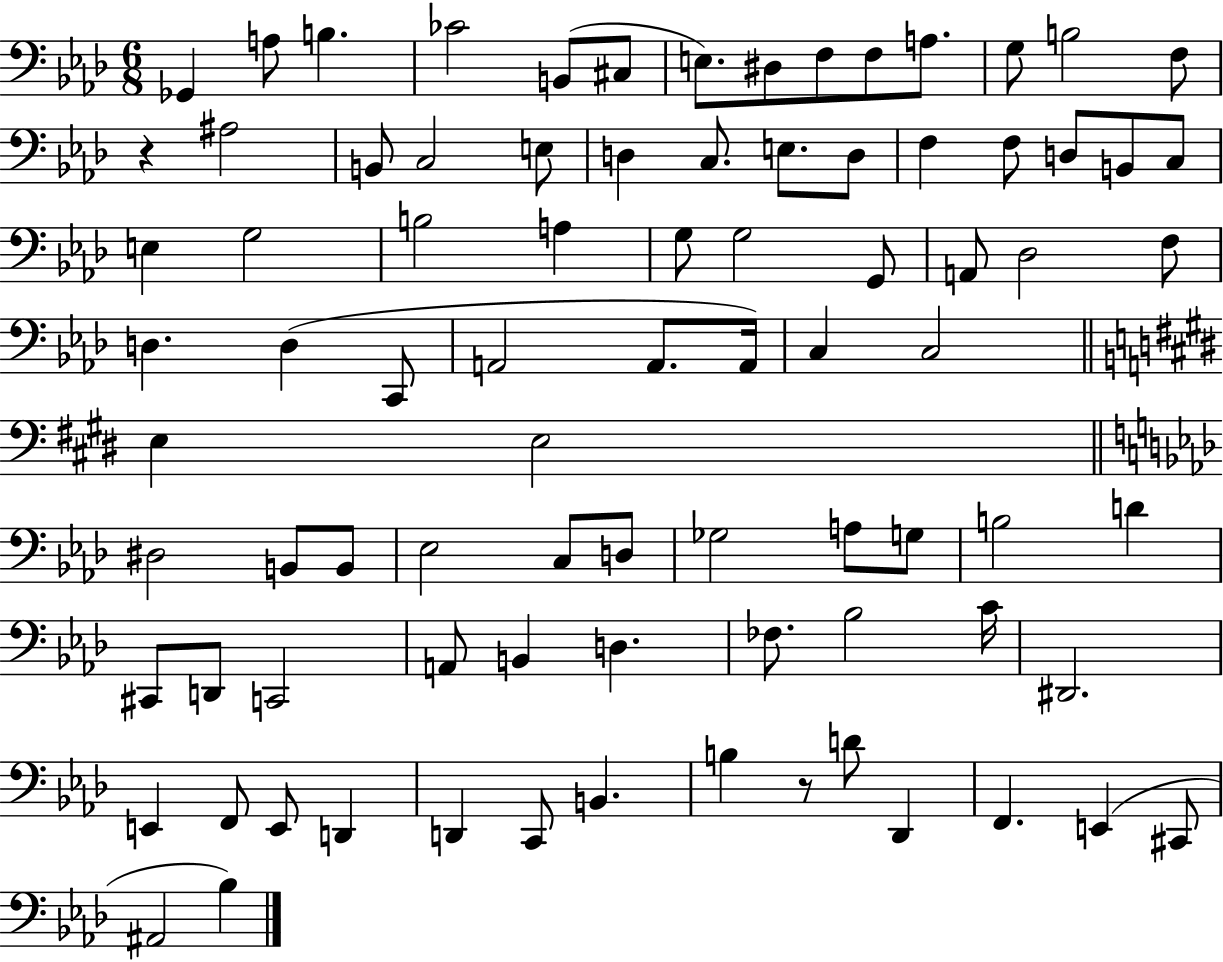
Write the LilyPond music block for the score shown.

{
  \clef bass
  \numericTimeSignature
  \time 6/8
  \key aes \major
  ges,4 a8 b4. | ces'2 b,8( cis8 | e8.) dis8 f8 f8 a8. | g8 b2 f8 | \break r4 ais2 | b,8 c2 e8 | d4 c8. e8. d8 | f4 f8 d8 b,8 c8 | \break e4 g2 | b2 a4 | g8 g2 g,8 | a,8 des2 f8 | \break d4. d4( c,8 | a,2 a,8. a,16) | c4 c2 | \bar "||" \break \key e \major e4 e2 | \bar "||" \break \key aes \major dis2 b,8 b,8 | ees2 c8 d8 | ges2 a8 g8 | b2 d'4 | \break cis,8 d,8 c,2 | a,8 b,4 d4. | fes8. bes2 c'16 | dis,2. | \break e,4 f,8 e,8 d,4 | d,4 c,8 b,4. | b4 r8 d'8 des,4 | f,4. e,4( cis,8 | \break ais,2 bes4) | \bar "|."
}